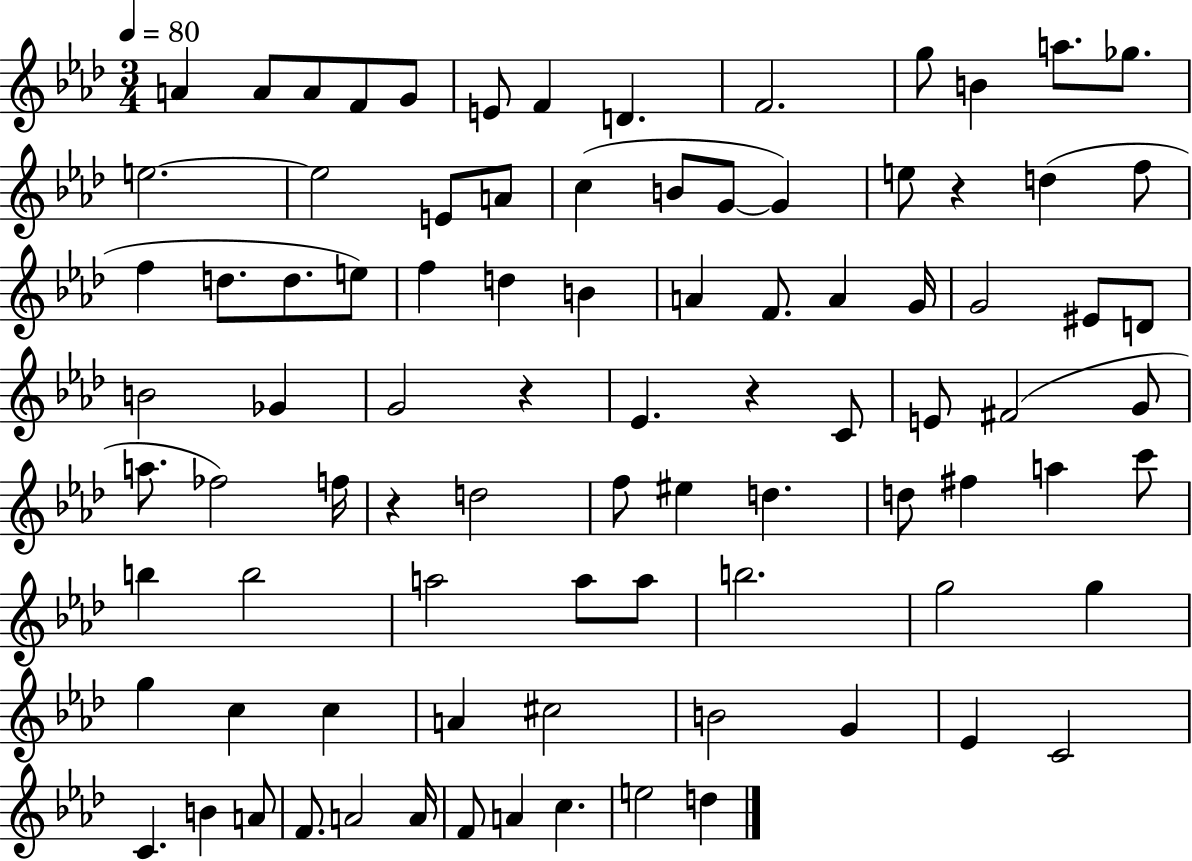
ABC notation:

X:1
T:
M:3/4
L:1/8
Q:1/4=80
K:Ab
=A2 =A =A F G | =E F2 =D3 | F6 | g =B2 =a3/2 _g3/2 |
=e6- | =e4 =E =A | (c2 =B G- G2) | =e z2 (=d2 f |
f2 =d3/2 =d3/2 =e) | f2 =d2 =B2 | =A2 F3/2 =A2 G/2 | G4 ^E =D |
=B4 _G2 | G4 z2 | E3 z2 C | =E (^F4 G |
=a3/2 _f4) =f/2 | z2 =d4 | f ^e2 =d3 | =d ^f2 =a2 c' |
=b2 =b4 | =a4 =a =a | =b6 | g4 g2 |
g2 c2 c2 | =A2 ^c4 | =B4 G2 | E2 C4 |
C3 =B2 =A | F3/2 =A4 =A/2 | F =A2 c3 | =e4 =d2 |]